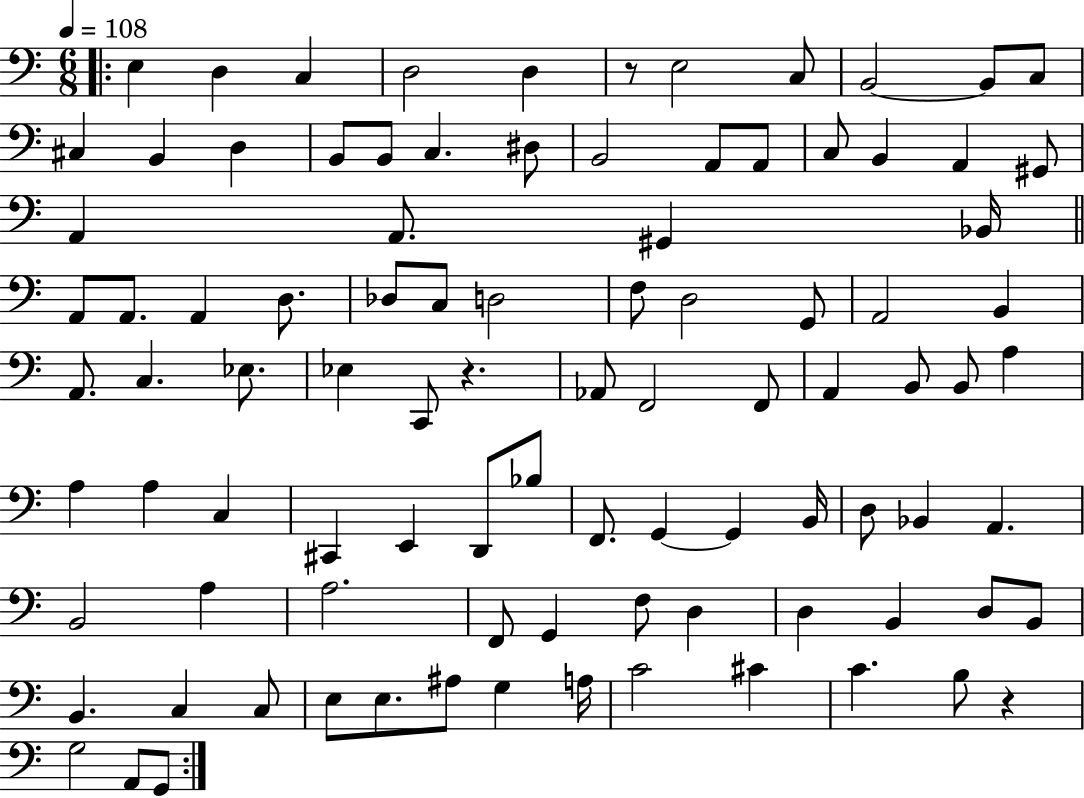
{
  \clef bass
  \numericTimeSignature
  \time 6/8
  \key c \major
  \tempo 4 = 108
  \repeat volta 2 { \bar ".|:" e4 d4 c4 | d2 d4 | r8 e2 c8 | b,2~ b,8 c8 | \break cis4 b,4 d4 | b,8 b,8 c4. dis8 | b,2 a,8 a,8 | c8 b,4 a,4 gis,8 | \break a,4 a,8. gis,4 bes,16 | \bar "||" \break \key a \minor a,8 a,8. a,4 d8. | des8 c8 d2 | f8 d2 g,8 | a,2 b,4 | \break a,8. c4. ees8. | ees4 c,8 r4. | aes,8 f,2 f,8 | a,4 b,8 b,8 a4 | \break a4 a4 c4 | cis,4 e,4 d,8 bes8 | f,8. g,4~ g,4 b,16 | d8 bes,4 a,4. | \break b,2 a4 | a2. | f,8 g,4 f8 d4 | d4 b,4 d8 b,8 | \break b,4. c4 c8 | e8 e8. ais8 g4 a16 | c'2 cis'4 | c'4. b8 r4 | \break g2 a,8 g,8 | }
}